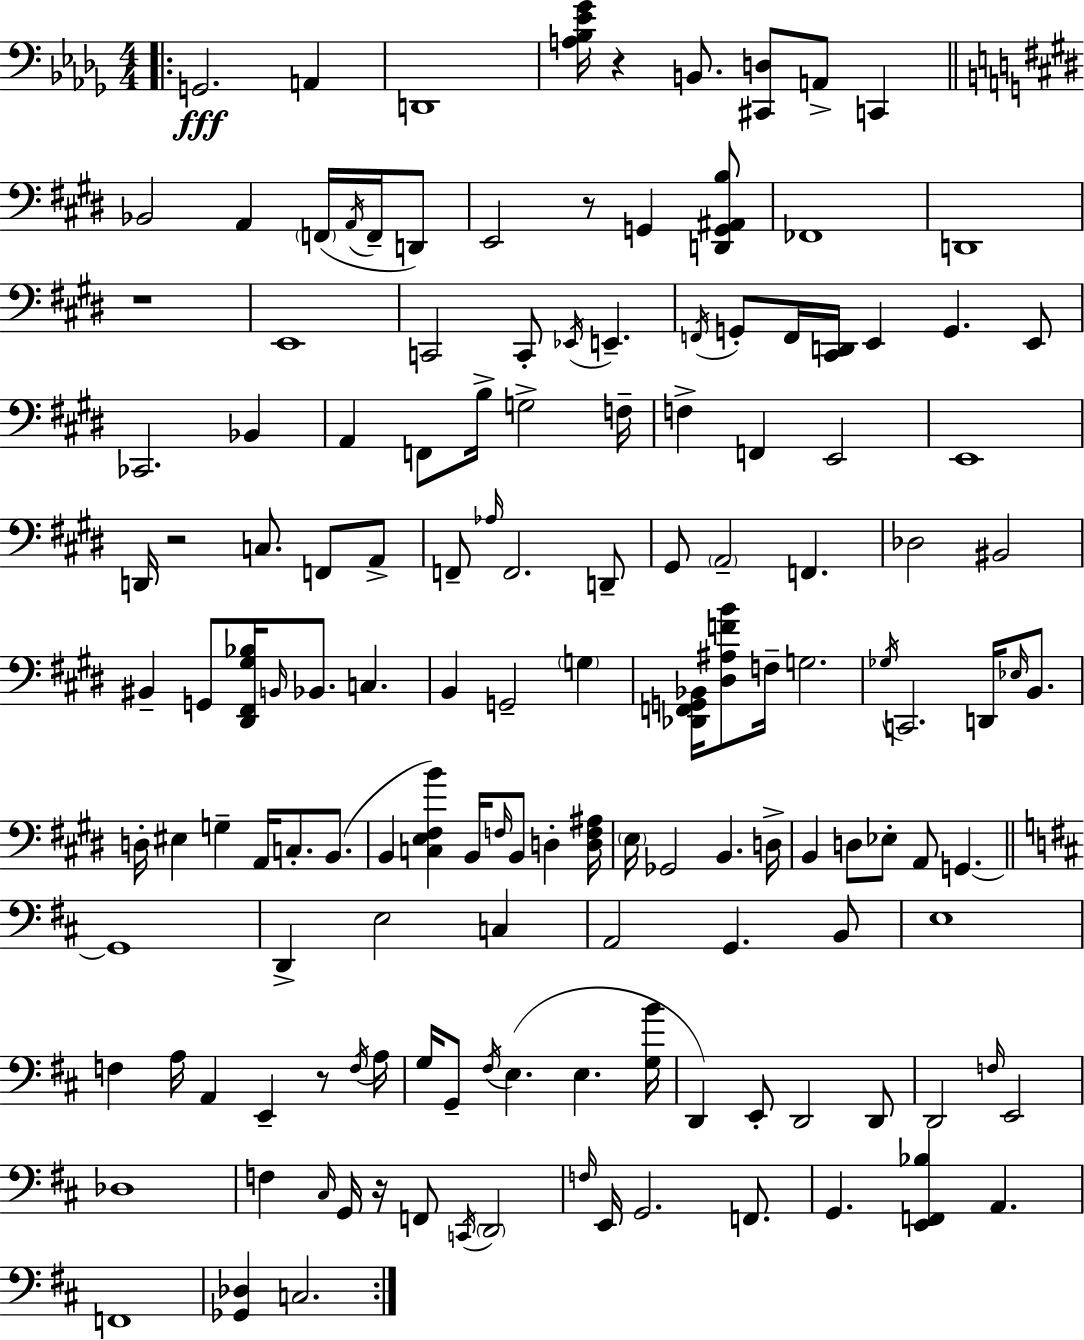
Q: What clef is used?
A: bass